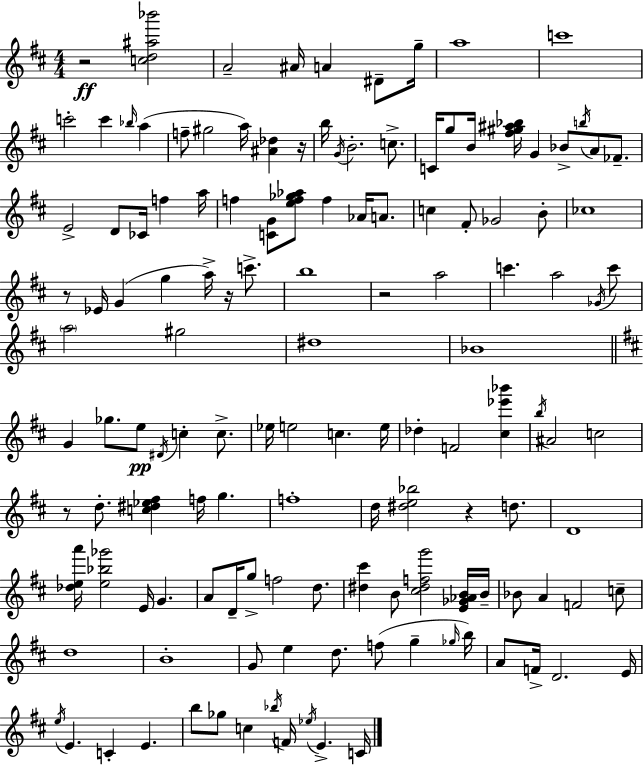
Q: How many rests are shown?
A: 7